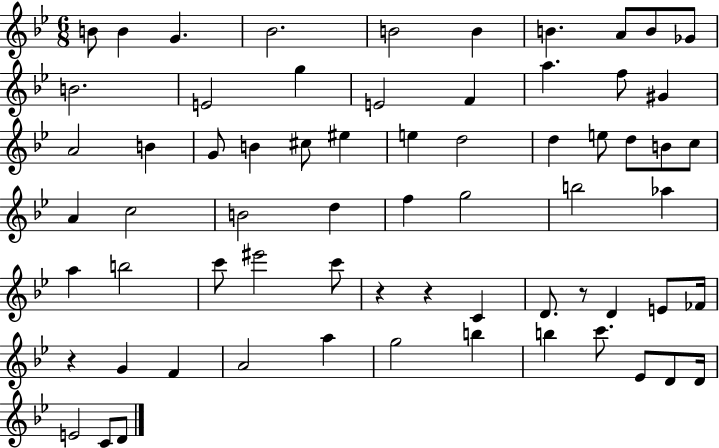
{
  \clef treble
  \numericTimeSignature
  \time 6/8
  \key bes \major
  b'8 b'4 g'4. | bes'2. | b'2 b'4 | b'4. a'8 b'8 ges'8 | \break b'2. | e'2 g''4 | e'2 f'4 | a''4. f''8 gis'4 | \break a'2 b'4 | g'8 b'4 cis''8 eis''4 | e''4 d''2 | d''4 e''8 d''8 b'8 c''8 | \break a'4 c''2 | b'2 d''4 | f''4 g''2 | b''2 aes''4 | \break a''4 b''2 | c'''8 eis'''2 c'''8 | r4 r4 c'4 | d'8. r8 d'4 e'8 fes'16 | \break r4 g'4 f'4 | a'2 a''4 | g''2 b''4 | b''4 c'''8. ees'8 d'8 d'16 | \break e'2 c'8 d'8 | \bar "|."
}